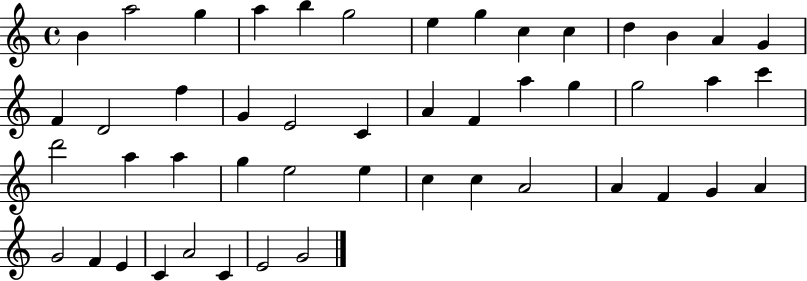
{
  \clef treble
  \time 4/4
  \defaultTimeSignature
  \key c \major
  b'4 a''2 g''4 | a''4 b''4 g''2 | e''4 g''4 c''4 c''4 | d''4 b'4 a'4 g'4 | \break f'4 d'2 f''4 | g'4 e'2 c'4 | a'4 f'4 a''4 g''4 | g''2 a''4 c'''4 | \break d'''2 a''4 a''4 | g''4 e''2 e''4 | c''4 c''4 a'2 | a'4 f'4 g'4 a'4 | \break g'2 f'4 e'4 | c'4 a'2 c'4 | e'2 g'2 | \bar "|."
}